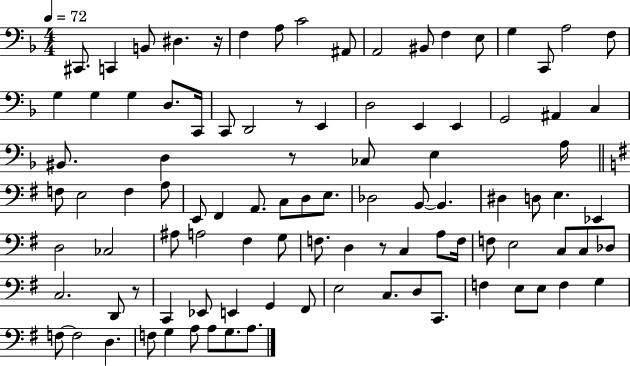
C#2/e. C2/q B2/e D#3/q. R/s F3/q A3/e C4/h A#2/e A2/h B#2/e F3/q E3/e G3/q C2/e A3/h F3/e G3/q G3/q G3/q D3/e. C2/s C2/e D2/h R/e E2/q D3/h E2/q E2/q G2/h A#2/q C3/q B#2/e. D3/q R/e Cb3/e E3/q A3/s F3/e E3/h F3/q A3/e E2/e F#2/q A2/e. C3/e D3/e E3/e. Db3/h B2/e B2/q. D#3/q D3/e E3/q. Eb2/q D3/h Cb3/h A#3/e A3/h F#3/q G3/e F3/e. D3/q R/e C3/q A3/e F3/s F3/e E3/h C3/e C3/e Db3/e C3/h. D2/e R/e C2/q Eb2/e E2/q G2/q F#2/e E3/h C3/e. D3/e C2/e. F3/q E3/e E3/e F3/q G3/q F3/e F3/h D3/q. F3/e G3/q A3/e A3/e G3/e. A3/e.